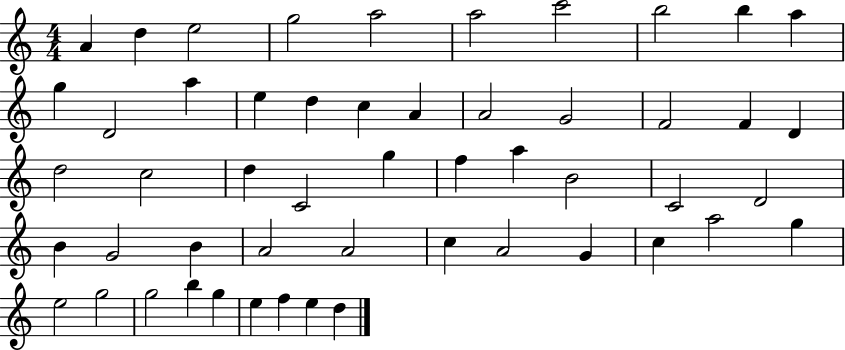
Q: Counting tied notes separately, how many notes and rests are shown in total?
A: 52